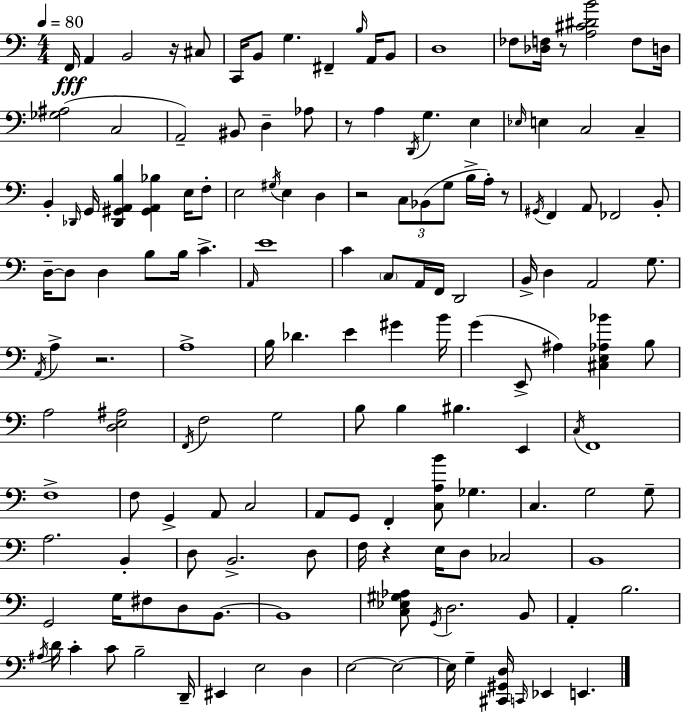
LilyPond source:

{
  \clef bass
  \numericTimeSignature
  \time 4/4
  \key a \minor
  \tempo 4 = 80
  f,16\fff a,4 b,2 r16 cis8 | c,16 b,8 g4. fis,4-- \grace { b16 } a,16 b,8 | d1 | fes8 <des f>16 r8 <a cis' dis' b'>2 f8 d16 | \break <ges ais>2( c2 | a,2--) bis,8 d4-- aes8 | r8 a4 \acciaccatura { d,16 } g4. e4 | \grace { ees16 } e4 c2 c4-- | \break b,4-. \grace { des,16 } g,16 <des, gis, a, b>4 <gis, a, bes>4 e16 f8-. | e2 \acciaccatura { gis16 } e4 d4 | r2 \tuplet 3/2 { c8 bes,8( g8 } b16-> a16-.) r8 | \acciaccatura { gis,16 } f,4 a,8 fes,2 b,8-. | \break d16--~ d8 d4 b8 b16 c'4.-> | \grace { a,16 } e'1 | c'4 \parenthesize c8 a,16 f,16 d,2 | b,16-> d4 a,2 g8. | \break \acciaccatura { a,16 } a4-> r2. | a1-> | b16 des'4. e'4 gis'4 b'16 | g'4( e,8-> ais4) <cis e aes bes'>4 b8 | \break a2 <d e ais>2 | \acciaccatura { f,16 } f2 g2 | b8 b4 bis4. e,4 | \acciaccatura { c16 } f,1 | \break f1-> | f8 g,4-> a,8 c2 | a,8 g,8 f,4-. <c a b'>8 ges4. | c4. g2 g8-- | \break a2. b,4-. | d8 b,2.-> d8 | f16 r4 e16 d8 ces2 | b,1 | \break g,2 g16 fis8 d8 b,8.~ | b,1 | <c ees gis aes>8 \acciaccatura { g,16 } d2. b,8 | a,4-. b2. | \break \acciaccatura { ais16 } d'16 c'4-. c'8 b2-- d,16-- | eis,4 e2 d4 | e2~ e2~ | e16 g4-- <cis, gis, d>16 \grace { c,16 } ees,4 e,4. | \break \bar "|."
}